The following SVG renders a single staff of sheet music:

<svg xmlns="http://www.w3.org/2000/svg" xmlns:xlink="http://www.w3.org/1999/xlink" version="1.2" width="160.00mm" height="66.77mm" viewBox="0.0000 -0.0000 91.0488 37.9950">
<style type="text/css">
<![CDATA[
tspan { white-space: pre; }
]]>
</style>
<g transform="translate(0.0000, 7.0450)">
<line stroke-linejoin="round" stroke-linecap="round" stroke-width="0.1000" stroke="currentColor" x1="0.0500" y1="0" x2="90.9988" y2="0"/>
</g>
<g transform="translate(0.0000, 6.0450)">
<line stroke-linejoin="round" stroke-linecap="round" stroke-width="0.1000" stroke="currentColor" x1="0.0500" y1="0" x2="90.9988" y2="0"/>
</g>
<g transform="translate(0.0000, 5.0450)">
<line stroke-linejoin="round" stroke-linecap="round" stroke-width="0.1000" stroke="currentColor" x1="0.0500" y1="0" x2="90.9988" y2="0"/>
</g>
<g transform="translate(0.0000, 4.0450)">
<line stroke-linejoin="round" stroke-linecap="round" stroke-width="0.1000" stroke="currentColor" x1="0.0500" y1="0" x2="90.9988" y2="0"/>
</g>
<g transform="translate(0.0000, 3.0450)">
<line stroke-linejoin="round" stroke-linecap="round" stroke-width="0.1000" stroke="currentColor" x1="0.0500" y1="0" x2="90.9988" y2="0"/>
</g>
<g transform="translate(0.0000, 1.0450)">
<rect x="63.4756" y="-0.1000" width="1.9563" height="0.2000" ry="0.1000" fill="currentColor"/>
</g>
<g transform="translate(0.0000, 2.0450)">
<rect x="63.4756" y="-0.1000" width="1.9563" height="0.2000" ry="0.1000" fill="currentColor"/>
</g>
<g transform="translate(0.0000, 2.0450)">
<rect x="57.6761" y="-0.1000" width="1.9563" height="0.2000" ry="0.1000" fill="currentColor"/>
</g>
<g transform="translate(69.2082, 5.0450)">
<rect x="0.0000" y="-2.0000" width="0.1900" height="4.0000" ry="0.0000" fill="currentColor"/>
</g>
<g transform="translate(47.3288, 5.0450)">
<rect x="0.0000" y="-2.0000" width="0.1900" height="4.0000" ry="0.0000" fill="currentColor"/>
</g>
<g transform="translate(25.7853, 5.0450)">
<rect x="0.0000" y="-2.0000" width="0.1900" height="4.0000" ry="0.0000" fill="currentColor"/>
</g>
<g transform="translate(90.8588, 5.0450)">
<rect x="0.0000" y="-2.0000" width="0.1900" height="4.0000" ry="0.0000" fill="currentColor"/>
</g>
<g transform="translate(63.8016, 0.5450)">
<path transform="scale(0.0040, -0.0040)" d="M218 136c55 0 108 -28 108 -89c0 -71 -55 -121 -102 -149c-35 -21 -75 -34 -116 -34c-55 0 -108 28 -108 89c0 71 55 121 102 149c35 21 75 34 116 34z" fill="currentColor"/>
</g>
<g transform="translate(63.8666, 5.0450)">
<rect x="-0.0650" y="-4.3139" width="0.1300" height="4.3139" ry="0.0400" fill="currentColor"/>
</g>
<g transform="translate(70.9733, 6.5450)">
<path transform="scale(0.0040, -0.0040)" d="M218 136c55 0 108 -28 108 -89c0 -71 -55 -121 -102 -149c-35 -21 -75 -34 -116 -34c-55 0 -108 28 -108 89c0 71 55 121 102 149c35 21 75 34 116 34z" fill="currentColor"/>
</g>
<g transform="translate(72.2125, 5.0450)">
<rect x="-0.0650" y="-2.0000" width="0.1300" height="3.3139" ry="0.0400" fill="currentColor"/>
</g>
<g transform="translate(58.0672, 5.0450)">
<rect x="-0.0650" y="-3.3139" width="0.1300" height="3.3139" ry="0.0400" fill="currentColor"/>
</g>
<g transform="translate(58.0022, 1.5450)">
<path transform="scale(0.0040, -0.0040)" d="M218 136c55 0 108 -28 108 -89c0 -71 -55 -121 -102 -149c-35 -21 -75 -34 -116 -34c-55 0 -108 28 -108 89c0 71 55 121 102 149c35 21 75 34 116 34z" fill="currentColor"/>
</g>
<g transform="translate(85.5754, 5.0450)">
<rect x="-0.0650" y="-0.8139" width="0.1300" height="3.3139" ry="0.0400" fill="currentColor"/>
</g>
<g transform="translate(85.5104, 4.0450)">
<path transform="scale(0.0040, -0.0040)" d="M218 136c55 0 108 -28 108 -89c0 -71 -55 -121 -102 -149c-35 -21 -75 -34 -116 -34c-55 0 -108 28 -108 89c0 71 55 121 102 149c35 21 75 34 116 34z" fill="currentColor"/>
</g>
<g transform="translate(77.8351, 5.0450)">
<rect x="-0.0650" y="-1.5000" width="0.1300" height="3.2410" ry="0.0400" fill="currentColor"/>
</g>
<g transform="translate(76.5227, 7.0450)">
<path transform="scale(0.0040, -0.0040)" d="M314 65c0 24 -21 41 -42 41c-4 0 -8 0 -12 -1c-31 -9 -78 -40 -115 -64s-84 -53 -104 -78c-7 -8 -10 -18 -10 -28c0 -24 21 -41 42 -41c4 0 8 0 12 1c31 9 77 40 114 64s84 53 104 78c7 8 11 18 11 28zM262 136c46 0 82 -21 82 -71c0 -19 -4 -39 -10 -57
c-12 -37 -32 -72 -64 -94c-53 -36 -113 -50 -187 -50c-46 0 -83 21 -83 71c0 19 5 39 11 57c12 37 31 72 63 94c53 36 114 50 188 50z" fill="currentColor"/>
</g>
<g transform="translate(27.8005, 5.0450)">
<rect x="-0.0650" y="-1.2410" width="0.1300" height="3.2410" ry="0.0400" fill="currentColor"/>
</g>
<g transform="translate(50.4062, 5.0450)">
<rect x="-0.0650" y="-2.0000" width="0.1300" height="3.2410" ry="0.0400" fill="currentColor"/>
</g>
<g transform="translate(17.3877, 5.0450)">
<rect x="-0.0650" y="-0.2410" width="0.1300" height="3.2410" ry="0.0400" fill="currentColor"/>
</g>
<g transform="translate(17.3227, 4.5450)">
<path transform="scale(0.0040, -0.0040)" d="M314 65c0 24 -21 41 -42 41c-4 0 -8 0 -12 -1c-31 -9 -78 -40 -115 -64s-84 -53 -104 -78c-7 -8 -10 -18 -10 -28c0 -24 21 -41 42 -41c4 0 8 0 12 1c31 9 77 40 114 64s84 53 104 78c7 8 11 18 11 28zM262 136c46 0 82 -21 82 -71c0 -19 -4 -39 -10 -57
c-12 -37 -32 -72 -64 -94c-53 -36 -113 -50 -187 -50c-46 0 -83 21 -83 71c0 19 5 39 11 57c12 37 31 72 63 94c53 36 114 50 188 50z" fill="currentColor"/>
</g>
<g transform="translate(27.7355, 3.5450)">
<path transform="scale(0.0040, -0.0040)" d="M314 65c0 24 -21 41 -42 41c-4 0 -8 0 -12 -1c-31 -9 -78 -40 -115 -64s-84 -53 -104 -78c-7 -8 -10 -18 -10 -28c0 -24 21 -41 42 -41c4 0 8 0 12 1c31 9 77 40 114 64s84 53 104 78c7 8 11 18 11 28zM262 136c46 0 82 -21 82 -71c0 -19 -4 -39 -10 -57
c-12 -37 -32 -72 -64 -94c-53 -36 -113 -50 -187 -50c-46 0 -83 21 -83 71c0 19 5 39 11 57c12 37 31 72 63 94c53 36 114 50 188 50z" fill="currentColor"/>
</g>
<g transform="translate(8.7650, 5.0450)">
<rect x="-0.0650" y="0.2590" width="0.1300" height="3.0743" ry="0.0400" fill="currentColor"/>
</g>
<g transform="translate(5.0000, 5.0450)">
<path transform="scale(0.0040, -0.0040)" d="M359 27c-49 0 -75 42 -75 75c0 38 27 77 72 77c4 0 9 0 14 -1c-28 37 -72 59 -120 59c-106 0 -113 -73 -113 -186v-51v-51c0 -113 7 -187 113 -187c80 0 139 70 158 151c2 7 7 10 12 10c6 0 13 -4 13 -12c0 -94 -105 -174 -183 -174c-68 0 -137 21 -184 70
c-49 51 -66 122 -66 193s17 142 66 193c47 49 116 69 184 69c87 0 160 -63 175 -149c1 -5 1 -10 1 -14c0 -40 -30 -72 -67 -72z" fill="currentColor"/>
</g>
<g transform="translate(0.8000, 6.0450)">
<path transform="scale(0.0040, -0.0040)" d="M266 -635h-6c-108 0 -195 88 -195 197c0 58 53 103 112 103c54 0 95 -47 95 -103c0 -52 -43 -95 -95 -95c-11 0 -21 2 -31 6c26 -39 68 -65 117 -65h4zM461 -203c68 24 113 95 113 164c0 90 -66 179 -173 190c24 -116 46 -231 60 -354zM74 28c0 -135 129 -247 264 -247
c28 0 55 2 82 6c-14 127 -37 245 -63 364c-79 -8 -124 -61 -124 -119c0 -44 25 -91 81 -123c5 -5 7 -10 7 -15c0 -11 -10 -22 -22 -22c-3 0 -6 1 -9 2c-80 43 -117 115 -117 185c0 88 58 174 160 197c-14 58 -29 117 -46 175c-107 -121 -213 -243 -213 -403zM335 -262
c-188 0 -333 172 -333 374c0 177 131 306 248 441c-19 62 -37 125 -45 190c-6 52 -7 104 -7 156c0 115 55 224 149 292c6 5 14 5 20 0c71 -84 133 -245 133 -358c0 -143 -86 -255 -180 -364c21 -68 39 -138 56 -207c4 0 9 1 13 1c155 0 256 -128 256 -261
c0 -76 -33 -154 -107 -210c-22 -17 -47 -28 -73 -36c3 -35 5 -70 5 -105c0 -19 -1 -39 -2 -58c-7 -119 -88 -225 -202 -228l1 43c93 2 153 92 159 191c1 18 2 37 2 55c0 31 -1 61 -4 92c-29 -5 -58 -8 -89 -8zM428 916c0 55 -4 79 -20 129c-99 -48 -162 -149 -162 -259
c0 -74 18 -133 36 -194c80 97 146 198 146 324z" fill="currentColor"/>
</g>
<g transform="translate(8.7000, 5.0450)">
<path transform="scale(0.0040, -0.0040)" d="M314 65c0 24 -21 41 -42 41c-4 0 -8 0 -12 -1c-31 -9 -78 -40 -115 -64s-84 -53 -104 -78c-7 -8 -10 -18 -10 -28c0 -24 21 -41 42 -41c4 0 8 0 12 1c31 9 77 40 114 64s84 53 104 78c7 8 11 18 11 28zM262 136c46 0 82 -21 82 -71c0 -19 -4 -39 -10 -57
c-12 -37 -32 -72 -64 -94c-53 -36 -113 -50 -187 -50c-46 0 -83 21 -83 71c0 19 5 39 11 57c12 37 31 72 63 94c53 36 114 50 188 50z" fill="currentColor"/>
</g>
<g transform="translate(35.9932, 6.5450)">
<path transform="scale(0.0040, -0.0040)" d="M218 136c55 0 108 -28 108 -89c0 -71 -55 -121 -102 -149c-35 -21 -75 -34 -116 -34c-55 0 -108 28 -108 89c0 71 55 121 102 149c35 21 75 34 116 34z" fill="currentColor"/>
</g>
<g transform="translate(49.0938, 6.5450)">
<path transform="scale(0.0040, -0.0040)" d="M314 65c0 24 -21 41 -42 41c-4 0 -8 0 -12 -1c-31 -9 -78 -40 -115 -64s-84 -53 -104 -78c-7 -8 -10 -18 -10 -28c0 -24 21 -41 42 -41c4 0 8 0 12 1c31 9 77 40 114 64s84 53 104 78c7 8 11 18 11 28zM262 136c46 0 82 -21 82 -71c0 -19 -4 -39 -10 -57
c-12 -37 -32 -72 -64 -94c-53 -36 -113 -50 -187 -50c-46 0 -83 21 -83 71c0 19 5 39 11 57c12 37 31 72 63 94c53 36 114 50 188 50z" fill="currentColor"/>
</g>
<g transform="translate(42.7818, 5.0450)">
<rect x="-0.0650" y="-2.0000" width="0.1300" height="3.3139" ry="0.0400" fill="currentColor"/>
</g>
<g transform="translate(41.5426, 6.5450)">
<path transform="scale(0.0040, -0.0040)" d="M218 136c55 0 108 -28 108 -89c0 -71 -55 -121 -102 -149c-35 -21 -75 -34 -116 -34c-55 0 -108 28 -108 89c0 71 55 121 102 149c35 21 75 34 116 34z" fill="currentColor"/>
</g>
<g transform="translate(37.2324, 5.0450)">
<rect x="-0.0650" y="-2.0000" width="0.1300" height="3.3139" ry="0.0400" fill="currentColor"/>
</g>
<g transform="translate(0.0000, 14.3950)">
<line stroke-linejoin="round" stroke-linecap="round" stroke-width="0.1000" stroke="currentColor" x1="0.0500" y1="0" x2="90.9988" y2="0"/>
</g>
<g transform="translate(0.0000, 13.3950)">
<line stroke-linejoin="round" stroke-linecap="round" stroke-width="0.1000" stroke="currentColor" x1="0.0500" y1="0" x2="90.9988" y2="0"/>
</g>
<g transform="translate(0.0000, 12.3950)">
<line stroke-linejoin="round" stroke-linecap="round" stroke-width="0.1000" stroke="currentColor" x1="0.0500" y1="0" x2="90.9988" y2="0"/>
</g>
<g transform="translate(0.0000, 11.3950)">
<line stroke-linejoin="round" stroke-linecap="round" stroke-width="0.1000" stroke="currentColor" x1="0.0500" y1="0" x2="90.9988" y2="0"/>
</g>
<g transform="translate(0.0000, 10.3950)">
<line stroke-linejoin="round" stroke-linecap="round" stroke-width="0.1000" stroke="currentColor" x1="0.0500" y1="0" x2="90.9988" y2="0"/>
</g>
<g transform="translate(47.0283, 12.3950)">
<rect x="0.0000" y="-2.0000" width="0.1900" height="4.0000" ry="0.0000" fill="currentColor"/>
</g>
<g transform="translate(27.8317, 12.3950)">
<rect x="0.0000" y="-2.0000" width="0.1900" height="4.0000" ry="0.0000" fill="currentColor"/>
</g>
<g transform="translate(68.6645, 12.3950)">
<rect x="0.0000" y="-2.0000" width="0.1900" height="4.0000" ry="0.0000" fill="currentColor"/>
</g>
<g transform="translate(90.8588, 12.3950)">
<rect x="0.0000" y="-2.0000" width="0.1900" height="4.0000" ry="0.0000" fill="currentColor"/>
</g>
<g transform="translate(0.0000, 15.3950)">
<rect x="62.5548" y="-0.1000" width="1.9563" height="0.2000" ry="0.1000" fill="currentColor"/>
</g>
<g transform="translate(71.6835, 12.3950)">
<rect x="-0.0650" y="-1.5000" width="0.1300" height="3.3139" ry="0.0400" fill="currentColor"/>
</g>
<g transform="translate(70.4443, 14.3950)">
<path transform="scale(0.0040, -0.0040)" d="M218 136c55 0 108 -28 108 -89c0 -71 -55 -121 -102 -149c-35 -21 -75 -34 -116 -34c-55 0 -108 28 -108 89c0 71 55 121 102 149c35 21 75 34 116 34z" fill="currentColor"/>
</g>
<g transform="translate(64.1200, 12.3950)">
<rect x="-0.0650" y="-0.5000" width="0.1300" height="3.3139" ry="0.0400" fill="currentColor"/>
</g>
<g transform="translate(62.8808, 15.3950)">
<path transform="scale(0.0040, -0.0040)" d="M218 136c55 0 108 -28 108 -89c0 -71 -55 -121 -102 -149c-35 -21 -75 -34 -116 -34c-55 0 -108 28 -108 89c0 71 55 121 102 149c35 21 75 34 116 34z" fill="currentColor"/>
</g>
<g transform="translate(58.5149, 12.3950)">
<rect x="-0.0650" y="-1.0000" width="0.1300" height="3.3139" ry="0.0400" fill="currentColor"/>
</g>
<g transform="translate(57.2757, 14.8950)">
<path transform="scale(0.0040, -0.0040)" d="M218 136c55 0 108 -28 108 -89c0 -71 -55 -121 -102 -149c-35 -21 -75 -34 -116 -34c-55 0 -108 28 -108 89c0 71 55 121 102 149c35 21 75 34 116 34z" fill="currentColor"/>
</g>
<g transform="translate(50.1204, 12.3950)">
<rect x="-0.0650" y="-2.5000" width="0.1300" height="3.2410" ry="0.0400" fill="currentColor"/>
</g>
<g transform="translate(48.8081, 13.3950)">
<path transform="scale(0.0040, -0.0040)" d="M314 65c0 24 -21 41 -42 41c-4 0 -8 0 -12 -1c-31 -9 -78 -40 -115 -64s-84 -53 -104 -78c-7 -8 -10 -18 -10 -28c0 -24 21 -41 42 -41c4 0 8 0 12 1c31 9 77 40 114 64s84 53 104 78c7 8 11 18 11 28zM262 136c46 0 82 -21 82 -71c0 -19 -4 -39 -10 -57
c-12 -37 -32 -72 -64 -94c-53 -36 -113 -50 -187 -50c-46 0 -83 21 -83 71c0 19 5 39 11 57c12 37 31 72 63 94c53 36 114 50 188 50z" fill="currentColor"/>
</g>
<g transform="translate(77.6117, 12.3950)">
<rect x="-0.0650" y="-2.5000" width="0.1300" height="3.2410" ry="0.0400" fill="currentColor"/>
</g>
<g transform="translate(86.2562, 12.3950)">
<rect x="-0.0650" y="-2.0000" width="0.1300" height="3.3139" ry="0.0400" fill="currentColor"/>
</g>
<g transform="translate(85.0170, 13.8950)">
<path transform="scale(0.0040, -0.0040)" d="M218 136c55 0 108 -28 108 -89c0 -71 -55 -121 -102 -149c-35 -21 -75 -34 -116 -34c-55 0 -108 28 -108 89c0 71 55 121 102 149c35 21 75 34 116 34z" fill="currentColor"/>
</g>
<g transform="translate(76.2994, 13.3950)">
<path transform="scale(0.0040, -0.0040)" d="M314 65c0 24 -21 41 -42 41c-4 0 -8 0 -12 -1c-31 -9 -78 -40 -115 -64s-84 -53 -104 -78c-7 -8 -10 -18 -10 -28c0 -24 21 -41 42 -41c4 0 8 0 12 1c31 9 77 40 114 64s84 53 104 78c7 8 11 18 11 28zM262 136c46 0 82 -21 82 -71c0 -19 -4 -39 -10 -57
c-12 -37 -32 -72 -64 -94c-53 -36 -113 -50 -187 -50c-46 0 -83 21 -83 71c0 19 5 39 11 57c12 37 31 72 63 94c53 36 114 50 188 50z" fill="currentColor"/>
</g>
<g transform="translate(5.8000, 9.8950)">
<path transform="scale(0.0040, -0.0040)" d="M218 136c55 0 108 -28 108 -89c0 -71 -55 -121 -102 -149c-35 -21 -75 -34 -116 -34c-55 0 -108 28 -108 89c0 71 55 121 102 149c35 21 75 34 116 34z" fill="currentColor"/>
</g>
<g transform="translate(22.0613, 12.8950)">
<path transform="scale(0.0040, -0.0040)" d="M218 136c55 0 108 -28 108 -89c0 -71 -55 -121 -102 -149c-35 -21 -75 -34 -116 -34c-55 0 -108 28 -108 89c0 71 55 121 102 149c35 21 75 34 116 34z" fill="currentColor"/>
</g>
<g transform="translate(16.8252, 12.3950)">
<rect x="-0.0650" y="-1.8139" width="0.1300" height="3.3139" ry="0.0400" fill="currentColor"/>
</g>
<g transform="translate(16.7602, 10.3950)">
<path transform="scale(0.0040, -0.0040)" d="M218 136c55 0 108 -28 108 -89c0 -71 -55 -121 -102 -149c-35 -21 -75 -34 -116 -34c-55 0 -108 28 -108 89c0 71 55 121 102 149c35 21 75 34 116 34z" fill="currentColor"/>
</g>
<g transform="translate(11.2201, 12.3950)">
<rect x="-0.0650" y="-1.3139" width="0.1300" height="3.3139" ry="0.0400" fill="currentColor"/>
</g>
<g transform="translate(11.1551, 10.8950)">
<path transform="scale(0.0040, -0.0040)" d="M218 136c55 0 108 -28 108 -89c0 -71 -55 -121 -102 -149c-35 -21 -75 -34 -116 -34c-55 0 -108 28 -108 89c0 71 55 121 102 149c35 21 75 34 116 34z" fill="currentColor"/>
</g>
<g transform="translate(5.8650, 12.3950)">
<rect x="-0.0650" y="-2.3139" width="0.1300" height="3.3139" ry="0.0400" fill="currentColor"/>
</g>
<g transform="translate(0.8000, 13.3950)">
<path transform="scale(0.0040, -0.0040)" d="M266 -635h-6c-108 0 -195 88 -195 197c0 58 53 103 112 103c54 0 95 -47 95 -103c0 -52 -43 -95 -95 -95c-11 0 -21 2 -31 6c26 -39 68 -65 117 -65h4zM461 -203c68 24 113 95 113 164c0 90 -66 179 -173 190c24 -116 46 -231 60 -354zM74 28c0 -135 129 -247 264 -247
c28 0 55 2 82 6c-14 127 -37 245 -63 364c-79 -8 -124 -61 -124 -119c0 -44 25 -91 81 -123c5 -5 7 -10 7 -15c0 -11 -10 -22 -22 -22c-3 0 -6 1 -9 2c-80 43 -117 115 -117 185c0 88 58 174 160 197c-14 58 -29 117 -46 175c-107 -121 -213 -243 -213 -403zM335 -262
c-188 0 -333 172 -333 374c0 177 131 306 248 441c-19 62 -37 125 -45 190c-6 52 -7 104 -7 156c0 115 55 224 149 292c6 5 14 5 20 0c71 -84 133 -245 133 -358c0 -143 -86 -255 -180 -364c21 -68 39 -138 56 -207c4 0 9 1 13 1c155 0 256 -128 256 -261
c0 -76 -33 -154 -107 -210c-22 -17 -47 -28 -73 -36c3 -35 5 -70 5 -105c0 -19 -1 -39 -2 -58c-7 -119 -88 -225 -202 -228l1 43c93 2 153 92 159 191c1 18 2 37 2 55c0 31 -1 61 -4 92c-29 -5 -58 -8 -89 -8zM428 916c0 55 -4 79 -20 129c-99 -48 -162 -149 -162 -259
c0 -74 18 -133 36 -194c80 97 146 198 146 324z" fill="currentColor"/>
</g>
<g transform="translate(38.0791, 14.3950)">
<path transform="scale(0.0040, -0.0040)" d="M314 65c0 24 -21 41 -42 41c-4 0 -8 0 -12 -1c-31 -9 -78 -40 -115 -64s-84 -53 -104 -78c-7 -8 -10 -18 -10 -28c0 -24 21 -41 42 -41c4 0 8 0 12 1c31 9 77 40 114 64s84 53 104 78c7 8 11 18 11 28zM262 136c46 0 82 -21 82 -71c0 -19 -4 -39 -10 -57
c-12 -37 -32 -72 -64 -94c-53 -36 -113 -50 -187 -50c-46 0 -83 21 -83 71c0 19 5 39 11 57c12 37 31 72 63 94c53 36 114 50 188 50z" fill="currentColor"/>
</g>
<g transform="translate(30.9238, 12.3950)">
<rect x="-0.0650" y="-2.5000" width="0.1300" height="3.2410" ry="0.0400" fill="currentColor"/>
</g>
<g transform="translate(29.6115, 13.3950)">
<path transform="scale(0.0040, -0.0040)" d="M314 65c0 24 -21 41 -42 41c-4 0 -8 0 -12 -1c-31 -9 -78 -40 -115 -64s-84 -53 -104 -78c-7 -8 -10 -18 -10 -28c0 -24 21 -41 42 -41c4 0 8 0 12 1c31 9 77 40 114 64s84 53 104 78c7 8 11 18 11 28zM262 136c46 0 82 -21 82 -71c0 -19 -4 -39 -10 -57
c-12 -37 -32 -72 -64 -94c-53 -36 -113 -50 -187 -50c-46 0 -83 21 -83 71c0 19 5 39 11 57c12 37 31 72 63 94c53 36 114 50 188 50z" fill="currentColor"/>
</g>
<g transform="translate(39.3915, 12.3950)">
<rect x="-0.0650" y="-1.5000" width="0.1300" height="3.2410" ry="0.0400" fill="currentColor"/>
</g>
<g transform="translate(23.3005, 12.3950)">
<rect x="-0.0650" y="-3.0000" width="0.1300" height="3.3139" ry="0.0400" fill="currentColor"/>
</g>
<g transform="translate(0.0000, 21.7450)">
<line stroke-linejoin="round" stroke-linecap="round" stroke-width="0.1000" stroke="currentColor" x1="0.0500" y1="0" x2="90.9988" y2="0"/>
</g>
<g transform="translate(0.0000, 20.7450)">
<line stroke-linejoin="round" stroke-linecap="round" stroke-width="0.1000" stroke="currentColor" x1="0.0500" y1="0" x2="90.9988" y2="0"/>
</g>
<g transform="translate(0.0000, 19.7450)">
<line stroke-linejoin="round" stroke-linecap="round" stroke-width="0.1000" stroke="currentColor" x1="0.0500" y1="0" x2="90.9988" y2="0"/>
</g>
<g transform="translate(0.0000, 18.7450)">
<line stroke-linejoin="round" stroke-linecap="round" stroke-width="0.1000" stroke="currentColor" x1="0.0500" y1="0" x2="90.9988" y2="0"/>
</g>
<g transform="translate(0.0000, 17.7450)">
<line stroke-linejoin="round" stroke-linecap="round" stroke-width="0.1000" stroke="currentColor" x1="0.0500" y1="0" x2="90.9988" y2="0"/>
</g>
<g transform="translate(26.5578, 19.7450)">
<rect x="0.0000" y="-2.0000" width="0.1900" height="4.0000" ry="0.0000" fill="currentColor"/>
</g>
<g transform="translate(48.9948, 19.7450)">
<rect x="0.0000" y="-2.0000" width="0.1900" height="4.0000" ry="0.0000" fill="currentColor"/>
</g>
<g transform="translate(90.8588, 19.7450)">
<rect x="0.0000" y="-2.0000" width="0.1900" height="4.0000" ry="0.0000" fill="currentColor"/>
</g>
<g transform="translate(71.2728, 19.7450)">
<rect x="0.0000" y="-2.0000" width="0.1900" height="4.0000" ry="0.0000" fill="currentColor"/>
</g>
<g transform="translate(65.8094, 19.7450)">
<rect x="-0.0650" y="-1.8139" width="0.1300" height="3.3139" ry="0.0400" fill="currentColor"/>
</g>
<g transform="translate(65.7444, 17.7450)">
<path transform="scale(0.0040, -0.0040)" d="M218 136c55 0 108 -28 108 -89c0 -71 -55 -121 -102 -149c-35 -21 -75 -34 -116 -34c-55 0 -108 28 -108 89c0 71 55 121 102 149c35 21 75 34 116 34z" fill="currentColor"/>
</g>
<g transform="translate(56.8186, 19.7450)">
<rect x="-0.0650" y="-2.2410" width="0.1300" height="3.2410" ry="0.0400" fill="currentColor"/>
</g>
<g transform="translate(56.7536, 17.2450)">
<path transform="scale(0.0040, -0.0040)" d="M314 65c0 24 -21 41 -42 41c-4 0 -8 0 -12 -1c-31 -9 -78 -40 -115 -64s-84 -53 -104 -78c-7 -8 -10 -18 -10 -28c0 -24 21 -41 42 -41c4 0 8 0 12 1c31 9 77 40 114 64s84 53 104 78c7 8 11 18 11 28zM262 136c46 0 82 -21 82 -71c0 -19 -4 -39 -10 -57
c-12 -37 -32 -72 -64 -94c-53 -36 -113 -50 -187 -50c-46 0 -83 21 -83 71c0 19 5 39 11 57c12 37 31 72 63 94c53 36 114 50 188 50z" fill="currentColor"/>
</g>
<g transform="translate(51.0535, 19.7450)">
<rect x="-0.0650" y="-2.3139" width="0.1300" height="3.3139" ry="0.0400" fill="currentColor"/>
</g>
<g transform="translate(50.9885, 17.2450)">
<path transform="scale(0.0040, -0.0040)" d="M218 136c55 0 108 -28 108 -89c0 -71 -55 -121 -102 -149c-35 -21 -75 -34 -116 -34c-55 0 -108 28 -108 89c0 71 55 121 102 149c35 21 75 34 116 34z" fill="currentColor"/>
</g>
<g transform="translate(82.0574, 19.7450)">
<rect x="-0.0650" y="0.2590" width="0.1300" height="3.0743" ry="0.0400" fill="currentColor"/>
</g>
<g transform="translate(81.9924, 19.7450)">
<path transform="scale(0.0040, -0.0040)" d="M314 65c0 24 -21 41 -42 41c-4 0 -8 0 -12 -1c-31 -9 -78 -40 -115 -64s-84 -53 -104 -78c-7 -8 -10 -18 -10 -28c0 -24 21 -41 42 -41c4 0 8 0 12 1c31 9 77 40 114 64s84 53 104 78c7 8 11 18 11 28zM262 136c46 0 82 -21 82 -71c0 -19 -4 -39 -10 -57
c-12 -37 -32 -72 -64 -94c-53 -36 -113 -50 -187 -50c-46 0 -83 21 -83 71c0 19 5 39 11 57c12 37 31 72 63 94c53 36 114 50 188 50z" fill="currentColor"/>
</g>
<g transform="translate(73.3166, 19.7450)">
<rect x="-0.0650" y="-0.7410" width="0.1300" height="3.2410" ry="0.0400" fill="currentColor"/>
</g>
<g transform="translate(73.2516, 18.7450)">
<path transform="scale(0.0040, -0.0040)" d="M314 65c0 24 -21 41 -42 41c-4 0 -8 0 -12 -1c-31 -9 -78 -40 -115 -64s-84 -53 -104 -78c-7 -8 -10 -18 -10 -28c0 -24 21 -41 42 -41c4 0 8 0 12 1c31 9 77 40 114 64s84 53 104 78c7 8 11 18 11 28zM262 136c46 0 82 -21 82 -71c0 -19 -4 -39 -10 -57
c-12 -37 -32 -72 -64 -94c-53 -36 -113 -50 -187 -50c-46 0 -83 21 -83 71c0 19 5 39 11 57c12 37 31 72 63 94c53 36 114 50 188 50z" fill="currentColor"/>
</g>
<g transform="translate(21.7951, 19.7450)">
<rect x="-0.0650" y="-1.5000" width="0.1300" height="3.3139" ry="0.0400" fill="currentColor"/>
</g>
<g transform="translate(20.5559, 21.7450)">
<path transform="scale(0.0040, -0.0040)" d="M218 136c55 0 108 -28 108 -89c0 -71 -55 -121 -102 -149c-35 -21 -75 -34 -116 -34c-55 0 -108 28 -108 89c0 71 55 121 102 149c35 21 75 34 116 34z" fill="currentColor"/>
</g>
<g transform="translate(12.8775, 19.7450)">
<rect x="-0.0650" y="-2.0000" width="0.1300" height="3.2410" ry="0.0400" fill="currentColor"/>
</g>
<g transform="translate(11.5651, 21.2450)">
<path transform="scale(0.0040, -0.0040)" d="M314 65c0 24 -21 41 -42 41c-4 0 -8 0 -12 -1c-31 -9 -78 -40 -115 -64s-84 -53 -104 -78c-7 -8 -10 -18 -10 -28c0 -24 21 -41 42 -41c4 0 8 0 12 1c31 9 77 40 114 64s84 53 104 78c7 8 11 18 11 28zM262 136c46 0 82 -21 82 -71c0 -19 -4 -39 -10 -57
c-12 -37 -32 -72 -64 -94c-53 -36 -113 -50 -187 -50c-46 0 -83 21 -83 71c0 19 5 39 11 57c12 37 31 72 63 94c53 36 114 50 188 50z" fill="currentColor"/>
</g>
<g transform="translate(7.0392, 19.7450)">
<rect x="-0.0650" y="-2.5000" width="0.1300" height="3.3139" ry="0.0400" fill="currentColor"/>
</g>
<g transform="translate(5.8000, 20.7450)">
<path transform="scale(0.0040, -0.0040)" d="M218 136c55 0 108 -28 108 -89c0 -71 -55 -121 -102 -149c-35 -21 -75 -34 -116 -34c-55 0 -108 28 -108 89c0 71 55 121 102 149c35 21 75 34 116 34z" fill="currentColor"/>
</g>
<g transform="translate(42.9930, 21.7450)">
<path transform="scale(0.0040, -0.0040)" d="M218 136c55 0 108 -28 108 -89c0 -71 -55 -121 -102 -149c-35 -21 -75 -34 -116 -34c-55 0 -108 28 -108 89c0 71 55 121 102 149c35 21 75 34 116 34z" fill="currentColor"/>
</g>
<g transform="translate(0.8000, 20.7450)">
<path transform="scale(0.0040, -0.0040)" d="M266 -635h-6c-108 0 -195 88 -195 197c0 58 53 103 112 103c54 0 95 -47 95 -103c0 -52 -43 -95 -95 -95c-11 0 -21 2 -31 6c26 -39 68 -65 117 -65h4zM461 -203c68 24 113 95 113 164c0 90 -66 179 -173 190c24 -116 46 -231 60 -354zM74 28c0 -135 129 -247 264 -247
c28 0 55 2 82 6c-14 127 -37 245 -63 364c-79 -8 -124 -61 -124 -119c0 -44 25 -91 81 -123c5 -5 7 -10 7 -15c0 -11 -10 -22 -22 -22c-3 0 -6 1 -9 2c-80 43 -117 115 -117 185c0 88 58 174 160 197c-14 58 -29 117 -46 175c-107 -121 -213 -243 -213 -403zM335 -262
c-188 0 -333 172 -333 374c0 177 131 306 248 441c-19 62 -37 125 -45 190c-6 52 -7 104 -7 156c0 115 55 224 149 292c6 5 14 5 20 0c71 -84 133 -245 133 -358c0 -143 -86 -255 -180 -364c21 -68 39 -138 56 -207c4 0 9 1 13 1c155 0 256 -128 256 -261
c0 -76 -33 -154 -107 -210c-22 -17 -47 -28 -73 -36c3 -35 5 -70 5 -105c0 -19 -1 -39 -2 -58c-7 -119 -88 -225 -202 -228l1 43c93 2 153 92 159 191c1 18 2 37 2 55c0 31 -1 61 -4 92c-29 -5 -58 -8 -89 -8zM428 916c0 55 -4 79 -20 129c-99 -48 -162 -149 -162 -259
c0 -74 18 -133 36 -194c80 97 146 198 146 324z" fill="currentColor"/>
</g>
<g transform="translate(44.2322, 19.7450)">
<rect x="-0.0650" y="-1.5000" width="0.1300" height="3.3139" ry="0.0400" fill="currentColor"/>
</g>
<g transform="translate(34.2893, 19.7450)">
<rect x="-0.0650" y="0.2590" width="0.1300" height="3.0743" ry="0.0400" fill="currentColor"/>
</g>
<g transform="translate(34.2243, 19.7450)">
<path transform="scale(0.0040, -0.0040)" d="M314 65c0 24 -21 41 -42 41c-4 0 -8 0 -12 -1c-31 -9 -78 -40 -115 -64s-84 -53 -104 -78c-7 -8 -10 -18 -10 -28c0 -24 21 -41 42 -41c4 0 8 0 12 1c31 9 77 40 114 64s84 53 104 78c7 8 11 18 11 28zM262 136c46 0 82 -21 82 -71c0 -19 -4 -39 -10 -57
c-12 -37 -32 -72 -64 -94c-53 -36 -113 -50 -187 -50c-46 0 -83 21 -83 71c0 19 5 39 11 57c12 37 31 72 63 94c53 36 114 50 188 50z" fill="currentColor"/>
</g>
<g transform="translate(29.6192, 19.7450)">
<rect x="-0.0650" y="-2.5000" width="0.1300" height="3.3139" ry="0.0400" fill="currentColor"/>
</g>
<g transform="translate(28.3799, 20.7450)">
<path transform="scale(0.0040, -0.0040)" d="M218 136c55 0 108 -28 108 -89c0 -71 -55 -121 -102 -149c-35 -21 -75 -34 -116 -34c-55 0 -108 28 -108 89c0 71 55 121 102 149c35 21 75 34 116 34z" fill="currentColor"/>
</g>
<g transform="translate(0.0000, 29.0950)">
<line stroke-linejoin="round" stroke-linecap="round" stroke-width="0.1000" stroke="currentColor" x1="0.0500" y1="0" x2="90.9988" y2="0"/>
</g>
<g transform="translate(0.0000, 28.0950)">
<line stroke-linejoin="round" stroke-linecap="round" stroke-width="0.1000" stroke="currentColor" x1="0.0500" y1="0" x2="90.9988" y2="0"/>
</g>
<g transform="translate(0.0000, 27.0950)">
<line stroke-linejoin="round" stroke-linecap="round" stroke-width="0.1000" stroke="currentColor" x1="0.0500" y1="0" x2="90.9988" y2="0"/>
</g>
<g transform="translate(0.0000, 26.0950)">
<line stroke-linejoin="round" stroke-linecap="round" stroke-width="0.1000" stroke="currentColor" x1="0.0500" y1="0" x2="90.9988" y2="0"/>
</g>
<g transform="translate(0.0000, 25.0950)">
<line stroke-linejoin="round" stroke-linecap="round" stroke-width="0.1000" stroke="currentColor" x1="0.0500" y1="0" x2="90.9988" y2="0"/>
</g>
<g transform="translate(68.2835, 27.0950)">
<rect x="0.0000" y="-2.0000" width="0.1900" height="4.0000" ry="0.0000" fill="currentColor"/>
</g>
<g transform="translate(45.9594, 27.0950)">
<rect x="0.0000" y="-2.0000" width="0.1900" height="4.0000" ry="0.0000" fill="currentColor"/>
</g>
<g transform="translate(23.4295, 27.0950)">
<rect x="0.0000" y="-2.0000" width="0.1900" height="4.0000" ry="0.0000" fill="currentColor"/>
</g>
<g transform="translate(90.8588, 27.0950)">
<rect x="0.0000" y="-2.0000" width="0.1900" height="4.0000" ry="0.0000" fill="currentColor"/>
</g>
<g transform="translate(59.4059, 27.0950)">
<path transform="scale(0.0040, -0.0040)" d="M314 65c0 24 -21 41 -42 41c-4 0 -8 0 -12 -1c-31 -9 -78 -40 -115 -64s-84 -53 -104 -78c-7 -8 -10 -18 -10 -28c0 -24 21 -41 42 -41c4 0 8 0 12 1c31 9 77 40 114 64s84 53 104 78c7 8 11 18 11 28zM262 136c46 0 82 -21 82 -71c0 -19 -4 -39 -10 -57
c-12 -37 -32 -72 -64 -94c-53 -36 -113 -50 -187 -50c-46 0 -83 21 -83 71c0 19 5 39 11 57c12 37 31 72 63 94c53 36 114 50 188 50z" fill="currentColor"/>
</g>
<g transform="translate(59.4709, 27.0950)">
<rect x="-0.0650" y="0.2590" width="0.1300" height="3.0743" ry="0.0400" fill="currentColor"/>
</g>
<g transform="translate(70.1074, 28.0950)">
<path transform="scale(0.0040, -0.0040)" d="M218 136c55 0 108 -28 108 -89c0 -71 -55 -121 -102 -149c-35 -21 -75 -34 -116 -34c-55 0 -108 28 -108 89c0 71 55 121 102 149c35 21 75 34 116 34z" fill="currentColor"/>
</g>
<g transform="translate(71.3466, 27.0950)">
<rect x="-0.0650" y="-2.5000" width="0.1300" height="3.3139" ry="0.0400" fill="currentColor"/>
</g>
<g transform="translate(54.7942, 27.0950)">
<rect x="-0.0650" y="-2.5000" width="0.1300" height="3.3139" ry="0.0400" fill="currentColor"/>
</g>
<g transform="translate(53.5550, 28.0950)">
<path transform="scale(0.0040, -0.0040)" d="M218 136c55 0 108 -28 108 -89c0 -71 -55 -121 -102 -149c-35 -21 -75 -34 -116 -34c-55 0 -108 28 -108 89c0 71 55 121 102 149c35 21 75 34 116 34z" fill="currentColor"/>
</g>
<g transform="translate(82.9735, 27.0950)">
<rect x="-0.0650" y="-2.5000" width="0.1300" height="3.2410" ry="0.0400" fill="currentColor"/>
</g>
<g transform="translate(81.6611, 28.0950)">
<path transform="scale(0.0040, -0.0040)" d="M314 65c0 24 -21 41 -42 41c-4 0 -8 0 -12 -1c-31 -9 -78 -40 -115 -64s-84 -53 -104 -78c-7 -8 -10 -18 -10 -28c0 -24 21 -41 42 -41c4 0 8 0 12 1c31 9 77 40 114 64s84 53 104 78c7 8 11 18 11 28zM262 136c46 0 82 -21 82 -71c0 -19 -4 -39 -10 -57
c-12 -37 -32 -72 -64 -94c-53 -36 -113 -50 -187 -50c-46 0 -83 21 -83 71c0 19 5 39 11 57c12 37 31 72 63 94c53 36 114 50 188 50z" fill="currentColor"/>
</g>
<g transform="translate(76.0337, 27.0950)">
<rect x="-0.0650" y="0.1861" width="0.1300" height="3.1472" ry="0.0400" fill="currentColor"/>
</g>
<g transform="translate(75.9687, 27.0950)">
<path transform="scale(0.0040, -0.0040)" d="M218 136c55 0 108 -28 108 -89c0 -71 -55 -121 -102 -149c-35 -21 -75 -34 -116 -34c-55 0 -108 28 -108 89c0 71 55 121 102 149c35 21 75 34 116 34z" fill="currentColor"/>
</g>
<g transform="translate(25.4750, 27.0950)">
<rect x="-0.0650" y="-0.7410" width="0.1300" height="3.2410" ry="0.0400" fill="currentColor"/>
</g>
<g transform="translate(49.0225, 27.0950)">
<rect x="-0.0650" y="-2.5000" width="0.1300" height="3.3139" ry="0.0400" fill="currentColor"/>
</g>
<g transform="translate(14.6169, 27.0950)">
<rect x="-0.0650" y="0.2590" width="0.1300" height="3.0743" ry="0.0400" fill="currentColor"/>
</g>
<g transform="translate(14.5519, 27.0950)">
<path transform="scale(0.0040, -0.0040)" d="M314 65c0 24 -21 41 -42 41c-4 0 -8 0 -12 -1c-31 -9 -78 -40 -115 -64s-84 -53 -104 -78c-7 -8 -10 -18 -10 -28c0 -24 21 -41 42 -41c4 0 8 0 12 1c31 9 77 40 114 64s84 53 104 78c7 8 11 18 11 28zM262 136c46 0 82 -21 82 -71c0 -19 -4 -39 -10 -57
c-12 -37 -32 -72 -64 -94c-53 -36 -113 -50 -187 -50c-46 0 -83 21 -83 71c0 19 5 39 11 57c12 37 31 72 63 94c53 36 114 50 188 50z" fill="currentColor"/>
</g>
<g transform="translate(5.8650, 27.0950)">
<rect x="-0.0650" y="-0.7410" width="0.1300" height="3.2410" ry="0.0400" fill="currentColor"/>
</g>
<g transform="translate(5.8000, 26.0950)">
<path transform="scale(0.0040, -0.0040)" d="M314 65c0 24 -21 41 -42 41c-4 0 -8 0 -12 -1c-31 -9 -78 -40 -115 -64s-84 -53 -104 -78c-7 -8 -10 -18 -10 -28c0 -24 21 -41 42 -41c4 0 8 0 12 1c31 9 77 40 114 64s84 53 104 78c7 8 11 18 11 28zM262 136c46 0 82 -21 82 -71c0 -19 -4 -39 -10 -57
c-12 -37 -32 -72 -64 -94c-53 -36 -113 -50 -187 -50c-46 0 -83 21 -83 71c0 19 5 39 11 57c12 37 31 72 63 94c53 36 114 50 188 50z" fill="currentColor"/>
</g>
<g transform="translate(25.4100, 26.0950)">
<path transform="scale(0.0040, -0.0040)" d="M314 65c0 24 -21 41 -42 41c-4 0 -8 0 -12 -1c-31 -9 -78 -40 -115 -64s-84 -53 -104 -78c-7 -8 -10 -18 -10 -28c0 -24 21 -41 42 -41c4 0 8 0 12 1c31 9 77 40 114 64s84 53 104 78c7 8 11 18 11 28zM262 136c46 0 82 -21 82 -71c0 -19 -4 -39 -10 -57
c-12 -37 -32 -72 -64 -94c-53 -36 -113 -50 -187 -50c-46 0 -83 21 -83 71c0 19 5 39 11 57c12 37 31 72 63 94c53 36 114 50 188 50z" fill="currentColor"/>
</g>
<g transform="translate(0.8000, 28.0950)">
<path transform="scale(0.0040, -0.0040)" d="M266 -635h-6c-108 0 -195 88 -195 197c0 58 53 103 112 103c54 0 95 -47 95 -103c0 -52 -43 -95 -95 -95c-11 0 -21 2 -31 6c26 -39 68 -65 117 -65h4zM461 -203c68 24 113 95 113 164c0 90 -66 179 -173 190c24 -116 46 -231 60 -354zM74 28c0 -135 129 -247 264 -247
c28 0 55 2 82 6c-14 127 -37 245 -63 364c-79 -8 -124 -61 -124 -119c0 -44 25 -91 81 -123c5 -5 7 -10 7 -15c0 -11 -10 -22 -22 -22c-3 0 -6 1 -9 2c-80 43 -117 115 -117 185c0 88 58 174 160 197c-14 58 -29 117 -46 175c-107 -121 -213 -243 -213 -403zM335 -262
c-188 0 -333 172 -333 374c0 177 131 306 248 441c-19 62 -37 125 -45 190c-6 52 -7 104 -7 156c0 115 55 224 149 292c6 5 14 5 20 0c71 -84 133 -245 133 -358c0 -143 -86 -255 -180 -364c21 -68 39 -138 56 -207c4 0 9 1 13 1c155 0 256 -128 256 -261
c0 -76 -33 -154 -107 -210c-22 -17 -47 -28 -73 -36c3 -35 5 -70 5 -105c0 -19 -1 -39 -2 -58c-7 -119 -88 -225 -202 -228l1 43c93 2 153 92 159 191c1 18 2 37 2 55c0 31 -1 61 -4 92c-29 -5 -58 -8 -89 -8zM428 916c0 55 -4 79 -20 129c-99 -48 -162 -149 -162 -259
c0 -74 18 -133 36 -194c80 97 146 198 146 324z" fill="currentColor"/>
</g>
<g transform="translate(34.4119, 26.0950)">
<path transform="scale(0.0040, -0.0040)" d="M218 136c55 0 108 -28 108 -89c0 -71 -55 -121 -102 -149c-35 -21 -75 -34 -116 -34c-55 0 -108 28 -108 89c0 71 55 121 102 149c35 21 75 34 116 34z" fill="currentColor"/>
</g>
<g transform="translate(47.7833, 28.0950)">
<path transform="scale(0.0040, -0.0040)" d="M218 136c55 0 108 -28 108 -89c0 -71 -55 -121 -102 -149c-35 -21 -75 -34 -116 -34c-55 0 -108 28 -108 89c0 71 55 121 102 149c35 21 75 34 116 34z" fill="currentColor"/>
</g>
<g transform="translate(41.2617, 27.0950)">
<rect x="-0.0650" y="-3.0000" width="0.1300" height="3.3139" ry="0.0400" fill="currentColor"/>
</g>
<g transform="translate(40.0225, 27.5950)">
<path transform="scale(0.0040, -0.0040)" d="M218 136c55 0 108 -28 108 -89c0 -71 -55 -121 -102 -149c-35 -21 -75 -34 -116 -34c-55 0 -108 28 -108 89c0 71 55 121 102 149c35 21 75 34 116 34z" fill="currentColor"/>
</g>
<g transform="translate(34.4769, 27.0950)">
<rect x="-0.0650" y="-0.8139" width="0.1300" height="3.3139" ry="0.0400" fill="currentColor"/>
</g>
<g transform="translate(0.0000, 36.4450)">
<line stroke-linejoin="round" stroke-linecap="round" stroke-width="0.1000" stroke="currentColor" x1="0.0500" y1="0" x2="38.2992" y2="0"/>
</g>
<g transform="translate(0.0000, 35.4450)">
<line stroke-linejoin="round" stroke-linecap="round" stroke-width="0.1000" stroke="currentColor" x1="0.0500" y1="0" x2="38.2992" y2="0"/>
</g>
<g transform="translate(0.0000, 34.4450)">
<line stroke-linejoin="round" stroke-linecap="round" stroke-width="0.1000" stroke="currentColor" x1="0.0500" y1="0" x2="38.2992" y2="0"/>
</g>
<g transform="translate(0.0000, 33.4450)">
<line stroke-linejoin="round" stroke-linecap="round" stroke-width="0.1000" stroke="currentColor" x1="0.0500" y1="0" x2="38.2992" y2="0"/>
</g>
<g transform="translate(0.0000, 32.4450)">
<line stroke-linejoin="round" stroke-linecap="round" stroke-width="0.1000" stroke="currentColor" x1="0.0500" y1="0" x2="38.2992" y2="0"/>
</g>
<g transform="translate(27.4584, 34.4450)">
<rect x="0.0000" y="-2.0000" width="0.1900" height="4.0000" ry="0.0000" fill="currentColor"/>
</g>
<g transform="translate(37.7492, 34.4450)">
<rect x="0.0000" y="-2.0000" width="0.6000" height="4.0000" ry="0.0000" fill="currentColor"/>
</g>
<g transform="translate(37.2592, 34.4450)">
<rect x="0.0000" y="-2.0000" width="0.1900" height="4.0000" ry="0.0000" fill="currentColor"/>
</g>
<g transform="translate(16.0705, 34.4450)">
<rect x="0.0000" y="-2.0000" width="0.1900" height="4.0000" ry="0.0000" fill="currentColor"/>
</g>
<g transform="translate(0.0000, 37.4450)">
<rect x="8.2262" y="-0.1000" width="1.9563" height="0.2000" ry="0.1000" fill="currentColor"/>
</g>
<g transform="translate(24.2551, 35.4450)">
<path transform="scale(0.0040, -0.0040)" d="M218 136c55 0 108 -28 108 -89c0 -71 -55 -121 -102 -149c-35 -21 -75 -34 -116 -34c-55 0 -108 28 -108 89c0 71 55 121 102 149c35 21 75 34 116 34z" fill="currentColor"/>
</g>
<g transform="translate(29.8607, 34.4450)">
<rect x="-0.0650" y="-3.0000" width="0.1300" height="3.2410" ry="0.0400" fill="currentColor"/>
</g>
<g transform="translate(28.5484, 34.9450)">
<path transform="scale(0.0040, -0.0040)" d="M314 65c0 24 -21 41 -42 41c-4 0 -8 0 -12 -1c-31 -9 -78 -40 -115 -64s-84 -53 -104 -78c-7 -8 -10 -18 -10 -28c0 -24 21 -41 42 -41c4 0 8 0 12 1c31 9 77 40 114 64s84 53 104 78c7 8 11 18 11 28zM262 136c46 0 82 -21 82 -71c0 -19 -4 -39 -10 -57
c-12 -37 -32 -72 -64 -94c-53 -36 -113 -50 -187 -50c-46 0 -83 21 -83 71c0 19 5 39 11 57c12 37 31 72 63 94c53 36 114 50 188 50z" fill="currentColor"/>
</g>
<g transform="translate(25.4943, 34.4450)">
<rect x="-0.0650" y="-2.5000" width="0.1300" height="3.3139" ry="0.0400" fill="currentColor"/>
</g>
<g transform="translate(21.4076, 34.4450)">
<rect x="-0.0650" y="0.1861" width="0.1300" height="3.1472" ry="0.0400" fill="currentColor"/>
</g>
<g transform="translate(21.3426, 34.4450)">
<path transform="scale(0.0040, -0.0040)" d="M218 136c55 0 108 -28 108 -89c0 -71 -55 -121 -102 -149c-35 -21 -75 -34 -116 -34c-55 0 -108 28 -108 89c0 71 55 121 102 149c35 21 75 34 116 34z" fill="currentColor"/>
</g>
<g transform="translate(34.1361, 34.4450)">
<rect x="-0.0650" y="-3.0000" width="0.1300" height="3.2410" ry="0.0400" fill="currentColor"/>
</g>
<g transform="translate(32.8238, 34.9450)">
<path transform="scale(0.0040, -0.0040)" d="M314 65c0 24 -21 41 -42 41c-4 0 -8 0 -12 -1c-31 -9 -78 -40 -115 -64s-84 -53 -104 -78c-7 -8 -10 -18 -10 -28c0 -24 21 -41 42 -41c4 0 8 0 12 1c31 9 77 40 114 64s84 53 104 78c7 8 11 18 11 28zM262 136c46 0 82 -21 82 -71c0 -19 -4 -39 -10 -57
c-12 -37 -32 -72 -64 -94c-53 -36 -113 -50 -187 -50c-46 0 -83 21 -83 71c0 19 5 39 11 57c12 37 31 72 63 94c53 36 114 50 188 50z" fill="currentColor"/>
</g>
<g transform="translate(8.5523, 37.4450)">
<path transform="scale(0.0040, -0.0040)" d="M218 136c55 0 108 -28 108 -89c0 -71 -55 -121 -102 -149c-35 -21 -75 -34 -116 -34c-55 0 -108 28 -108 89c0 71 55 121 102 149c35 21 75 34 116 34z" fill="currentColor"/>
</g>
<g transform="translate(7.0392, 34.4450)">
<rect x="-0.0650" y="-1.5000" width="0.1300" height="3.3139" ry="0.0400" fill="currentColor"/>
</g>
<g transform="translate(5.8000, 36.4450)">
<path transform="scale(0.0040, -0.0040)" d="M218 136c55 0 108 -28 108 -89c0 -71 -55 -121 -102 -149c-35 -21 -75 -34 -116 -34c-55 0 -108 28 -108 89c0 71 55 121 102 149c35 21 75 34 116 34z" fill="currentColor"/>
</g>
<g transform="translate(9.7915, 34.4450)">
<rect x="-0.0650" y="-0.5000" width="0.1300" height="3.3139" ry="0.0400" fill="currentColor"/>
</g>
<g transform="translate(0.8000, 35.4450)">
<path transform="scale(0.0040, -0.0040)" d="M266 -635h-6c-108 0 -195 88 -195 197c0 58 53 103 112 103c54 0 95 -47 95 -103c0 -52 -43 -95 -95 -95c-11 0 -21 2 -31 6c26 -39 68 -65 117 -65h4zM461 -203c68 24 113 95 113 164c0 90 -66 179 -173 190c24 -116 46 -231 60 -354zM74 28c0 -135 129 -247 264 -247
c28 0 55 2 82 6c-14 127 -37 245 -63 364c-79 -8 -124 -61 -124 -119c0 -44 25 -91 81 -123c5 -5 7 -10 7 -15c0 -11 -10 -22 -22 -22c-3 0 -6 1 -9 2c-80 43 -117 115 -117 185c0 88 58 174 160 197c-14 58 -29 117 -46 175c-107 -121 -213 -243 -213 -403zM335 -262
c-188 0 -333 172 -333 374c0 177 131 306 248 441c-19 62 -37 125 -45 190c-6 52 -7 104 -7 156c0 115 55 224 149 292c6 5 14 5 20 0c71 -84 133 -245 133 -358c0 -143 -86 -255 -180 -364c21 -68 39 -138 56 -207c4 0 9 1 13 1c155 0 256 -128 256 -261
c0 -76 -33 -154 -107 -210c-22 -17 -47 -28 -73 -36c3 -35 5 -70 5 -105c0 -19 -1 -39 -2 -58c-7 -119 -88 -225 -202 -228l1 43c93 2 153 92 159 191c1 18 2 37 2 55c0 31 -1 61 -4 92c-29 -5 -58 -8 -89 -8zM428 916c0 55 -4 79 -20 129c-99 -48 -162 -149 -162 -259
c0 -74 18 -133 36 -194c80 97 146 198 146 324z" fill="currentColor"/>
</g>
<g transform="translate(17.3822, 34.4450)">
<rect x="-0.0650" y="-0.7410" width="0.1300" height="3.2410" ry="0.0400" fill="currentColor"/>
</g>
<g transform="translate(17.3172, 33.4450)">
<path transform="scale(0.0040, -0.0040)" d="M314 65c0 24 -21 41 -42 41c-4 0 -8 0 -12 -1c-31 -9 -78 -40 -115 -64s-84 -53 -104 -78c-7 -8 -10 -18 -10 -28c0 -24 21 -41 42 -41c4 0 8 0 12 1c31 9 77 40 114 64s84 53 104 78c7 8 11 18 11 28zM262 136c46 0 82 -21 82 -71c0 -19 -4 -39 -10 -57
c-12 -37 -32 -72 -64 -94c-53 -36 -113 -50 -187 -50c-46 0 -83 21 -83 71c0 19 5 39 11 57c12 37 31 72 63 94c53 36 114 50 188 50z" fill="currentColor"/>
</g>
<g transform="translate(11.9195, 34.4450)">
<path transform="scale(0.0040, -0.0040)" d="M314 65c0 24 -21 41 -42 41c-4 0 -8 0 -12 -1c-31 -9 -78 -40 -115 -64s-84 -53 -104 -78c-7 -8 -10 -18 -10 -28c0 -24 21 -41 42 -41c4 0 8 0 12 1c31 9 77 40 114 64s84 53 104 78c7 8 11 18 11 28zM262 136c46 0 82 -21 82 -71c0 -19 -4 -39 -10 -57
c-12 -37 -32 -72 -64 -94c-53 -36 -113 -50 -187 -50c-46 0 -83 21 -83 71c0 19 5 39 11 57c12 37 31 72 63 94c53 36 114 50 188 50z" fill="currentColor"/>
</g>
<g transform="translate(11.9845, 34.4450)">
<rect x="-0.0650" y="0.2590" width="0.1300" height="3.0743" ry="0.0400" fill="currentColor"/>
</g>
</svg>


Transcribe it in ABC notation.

X:1
T:
M:C
L:1/8
K:C
B4 c4 | e4 F2 F2 | F4 b2 d'2 | F2 E4 d2 |
g2 e2 f2 A2 | G4 E4 | G4 D2 C2 | E2 G4 F2 |
G2 F4 E2 | G2 B4 E2 | g2 g4 f2 | d4 B4 |
d4 B4 | d4 d2 A2 | G2 G2 B4 | G2 B2 G4 |
E2 C2 B4 | d4 B2 G2 | A4 A4 |]